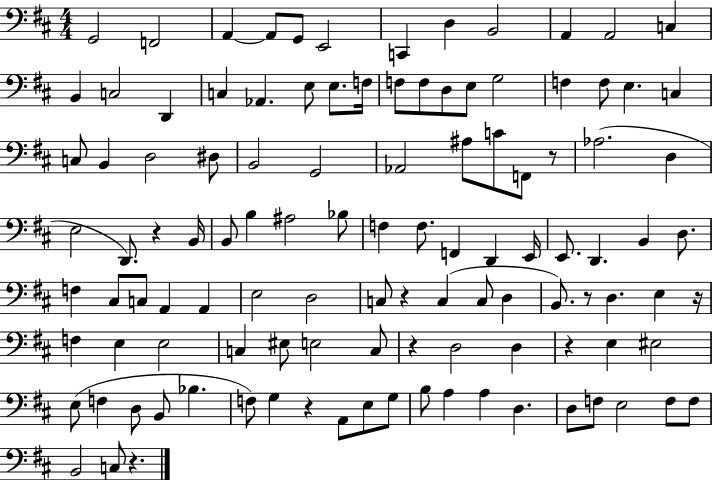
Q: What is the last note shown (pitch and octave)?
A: C3